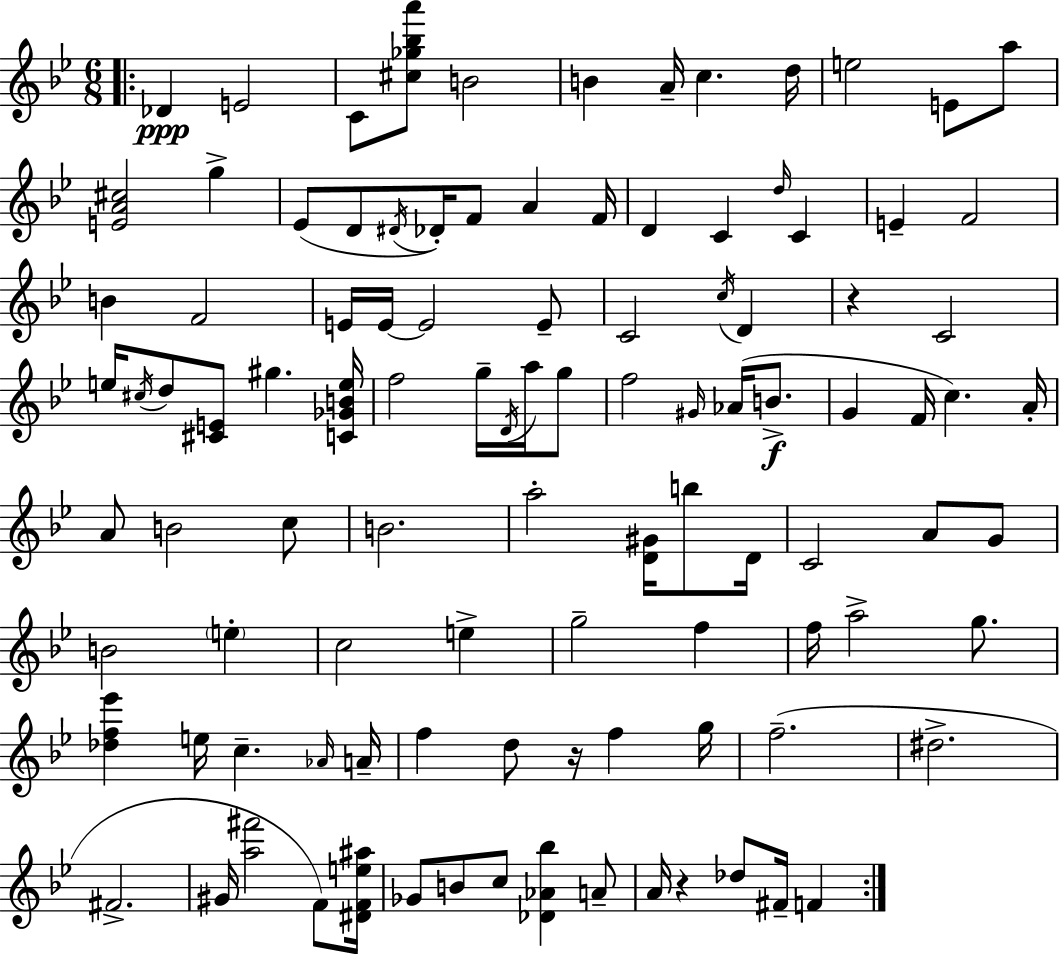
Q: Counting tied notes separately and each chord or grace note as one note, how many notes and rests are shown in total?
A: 104